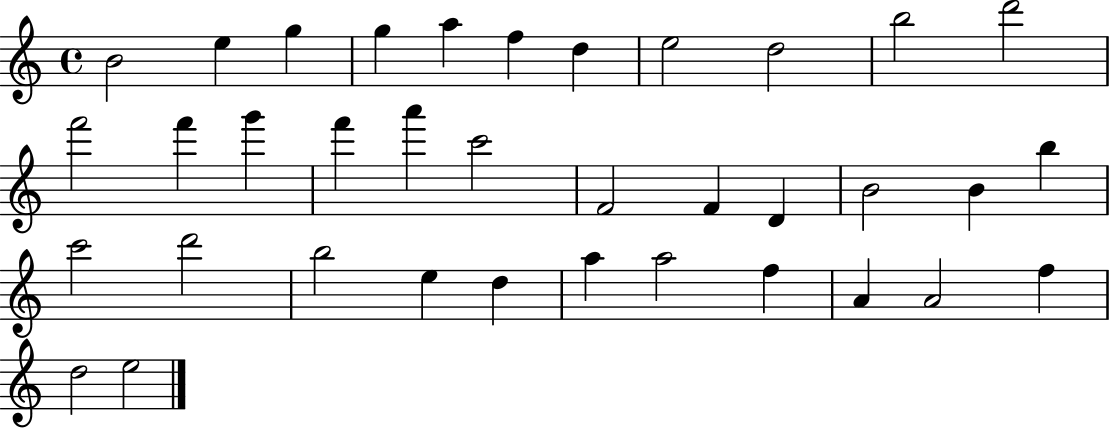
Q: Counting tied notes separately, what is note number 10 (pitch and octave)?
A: B5